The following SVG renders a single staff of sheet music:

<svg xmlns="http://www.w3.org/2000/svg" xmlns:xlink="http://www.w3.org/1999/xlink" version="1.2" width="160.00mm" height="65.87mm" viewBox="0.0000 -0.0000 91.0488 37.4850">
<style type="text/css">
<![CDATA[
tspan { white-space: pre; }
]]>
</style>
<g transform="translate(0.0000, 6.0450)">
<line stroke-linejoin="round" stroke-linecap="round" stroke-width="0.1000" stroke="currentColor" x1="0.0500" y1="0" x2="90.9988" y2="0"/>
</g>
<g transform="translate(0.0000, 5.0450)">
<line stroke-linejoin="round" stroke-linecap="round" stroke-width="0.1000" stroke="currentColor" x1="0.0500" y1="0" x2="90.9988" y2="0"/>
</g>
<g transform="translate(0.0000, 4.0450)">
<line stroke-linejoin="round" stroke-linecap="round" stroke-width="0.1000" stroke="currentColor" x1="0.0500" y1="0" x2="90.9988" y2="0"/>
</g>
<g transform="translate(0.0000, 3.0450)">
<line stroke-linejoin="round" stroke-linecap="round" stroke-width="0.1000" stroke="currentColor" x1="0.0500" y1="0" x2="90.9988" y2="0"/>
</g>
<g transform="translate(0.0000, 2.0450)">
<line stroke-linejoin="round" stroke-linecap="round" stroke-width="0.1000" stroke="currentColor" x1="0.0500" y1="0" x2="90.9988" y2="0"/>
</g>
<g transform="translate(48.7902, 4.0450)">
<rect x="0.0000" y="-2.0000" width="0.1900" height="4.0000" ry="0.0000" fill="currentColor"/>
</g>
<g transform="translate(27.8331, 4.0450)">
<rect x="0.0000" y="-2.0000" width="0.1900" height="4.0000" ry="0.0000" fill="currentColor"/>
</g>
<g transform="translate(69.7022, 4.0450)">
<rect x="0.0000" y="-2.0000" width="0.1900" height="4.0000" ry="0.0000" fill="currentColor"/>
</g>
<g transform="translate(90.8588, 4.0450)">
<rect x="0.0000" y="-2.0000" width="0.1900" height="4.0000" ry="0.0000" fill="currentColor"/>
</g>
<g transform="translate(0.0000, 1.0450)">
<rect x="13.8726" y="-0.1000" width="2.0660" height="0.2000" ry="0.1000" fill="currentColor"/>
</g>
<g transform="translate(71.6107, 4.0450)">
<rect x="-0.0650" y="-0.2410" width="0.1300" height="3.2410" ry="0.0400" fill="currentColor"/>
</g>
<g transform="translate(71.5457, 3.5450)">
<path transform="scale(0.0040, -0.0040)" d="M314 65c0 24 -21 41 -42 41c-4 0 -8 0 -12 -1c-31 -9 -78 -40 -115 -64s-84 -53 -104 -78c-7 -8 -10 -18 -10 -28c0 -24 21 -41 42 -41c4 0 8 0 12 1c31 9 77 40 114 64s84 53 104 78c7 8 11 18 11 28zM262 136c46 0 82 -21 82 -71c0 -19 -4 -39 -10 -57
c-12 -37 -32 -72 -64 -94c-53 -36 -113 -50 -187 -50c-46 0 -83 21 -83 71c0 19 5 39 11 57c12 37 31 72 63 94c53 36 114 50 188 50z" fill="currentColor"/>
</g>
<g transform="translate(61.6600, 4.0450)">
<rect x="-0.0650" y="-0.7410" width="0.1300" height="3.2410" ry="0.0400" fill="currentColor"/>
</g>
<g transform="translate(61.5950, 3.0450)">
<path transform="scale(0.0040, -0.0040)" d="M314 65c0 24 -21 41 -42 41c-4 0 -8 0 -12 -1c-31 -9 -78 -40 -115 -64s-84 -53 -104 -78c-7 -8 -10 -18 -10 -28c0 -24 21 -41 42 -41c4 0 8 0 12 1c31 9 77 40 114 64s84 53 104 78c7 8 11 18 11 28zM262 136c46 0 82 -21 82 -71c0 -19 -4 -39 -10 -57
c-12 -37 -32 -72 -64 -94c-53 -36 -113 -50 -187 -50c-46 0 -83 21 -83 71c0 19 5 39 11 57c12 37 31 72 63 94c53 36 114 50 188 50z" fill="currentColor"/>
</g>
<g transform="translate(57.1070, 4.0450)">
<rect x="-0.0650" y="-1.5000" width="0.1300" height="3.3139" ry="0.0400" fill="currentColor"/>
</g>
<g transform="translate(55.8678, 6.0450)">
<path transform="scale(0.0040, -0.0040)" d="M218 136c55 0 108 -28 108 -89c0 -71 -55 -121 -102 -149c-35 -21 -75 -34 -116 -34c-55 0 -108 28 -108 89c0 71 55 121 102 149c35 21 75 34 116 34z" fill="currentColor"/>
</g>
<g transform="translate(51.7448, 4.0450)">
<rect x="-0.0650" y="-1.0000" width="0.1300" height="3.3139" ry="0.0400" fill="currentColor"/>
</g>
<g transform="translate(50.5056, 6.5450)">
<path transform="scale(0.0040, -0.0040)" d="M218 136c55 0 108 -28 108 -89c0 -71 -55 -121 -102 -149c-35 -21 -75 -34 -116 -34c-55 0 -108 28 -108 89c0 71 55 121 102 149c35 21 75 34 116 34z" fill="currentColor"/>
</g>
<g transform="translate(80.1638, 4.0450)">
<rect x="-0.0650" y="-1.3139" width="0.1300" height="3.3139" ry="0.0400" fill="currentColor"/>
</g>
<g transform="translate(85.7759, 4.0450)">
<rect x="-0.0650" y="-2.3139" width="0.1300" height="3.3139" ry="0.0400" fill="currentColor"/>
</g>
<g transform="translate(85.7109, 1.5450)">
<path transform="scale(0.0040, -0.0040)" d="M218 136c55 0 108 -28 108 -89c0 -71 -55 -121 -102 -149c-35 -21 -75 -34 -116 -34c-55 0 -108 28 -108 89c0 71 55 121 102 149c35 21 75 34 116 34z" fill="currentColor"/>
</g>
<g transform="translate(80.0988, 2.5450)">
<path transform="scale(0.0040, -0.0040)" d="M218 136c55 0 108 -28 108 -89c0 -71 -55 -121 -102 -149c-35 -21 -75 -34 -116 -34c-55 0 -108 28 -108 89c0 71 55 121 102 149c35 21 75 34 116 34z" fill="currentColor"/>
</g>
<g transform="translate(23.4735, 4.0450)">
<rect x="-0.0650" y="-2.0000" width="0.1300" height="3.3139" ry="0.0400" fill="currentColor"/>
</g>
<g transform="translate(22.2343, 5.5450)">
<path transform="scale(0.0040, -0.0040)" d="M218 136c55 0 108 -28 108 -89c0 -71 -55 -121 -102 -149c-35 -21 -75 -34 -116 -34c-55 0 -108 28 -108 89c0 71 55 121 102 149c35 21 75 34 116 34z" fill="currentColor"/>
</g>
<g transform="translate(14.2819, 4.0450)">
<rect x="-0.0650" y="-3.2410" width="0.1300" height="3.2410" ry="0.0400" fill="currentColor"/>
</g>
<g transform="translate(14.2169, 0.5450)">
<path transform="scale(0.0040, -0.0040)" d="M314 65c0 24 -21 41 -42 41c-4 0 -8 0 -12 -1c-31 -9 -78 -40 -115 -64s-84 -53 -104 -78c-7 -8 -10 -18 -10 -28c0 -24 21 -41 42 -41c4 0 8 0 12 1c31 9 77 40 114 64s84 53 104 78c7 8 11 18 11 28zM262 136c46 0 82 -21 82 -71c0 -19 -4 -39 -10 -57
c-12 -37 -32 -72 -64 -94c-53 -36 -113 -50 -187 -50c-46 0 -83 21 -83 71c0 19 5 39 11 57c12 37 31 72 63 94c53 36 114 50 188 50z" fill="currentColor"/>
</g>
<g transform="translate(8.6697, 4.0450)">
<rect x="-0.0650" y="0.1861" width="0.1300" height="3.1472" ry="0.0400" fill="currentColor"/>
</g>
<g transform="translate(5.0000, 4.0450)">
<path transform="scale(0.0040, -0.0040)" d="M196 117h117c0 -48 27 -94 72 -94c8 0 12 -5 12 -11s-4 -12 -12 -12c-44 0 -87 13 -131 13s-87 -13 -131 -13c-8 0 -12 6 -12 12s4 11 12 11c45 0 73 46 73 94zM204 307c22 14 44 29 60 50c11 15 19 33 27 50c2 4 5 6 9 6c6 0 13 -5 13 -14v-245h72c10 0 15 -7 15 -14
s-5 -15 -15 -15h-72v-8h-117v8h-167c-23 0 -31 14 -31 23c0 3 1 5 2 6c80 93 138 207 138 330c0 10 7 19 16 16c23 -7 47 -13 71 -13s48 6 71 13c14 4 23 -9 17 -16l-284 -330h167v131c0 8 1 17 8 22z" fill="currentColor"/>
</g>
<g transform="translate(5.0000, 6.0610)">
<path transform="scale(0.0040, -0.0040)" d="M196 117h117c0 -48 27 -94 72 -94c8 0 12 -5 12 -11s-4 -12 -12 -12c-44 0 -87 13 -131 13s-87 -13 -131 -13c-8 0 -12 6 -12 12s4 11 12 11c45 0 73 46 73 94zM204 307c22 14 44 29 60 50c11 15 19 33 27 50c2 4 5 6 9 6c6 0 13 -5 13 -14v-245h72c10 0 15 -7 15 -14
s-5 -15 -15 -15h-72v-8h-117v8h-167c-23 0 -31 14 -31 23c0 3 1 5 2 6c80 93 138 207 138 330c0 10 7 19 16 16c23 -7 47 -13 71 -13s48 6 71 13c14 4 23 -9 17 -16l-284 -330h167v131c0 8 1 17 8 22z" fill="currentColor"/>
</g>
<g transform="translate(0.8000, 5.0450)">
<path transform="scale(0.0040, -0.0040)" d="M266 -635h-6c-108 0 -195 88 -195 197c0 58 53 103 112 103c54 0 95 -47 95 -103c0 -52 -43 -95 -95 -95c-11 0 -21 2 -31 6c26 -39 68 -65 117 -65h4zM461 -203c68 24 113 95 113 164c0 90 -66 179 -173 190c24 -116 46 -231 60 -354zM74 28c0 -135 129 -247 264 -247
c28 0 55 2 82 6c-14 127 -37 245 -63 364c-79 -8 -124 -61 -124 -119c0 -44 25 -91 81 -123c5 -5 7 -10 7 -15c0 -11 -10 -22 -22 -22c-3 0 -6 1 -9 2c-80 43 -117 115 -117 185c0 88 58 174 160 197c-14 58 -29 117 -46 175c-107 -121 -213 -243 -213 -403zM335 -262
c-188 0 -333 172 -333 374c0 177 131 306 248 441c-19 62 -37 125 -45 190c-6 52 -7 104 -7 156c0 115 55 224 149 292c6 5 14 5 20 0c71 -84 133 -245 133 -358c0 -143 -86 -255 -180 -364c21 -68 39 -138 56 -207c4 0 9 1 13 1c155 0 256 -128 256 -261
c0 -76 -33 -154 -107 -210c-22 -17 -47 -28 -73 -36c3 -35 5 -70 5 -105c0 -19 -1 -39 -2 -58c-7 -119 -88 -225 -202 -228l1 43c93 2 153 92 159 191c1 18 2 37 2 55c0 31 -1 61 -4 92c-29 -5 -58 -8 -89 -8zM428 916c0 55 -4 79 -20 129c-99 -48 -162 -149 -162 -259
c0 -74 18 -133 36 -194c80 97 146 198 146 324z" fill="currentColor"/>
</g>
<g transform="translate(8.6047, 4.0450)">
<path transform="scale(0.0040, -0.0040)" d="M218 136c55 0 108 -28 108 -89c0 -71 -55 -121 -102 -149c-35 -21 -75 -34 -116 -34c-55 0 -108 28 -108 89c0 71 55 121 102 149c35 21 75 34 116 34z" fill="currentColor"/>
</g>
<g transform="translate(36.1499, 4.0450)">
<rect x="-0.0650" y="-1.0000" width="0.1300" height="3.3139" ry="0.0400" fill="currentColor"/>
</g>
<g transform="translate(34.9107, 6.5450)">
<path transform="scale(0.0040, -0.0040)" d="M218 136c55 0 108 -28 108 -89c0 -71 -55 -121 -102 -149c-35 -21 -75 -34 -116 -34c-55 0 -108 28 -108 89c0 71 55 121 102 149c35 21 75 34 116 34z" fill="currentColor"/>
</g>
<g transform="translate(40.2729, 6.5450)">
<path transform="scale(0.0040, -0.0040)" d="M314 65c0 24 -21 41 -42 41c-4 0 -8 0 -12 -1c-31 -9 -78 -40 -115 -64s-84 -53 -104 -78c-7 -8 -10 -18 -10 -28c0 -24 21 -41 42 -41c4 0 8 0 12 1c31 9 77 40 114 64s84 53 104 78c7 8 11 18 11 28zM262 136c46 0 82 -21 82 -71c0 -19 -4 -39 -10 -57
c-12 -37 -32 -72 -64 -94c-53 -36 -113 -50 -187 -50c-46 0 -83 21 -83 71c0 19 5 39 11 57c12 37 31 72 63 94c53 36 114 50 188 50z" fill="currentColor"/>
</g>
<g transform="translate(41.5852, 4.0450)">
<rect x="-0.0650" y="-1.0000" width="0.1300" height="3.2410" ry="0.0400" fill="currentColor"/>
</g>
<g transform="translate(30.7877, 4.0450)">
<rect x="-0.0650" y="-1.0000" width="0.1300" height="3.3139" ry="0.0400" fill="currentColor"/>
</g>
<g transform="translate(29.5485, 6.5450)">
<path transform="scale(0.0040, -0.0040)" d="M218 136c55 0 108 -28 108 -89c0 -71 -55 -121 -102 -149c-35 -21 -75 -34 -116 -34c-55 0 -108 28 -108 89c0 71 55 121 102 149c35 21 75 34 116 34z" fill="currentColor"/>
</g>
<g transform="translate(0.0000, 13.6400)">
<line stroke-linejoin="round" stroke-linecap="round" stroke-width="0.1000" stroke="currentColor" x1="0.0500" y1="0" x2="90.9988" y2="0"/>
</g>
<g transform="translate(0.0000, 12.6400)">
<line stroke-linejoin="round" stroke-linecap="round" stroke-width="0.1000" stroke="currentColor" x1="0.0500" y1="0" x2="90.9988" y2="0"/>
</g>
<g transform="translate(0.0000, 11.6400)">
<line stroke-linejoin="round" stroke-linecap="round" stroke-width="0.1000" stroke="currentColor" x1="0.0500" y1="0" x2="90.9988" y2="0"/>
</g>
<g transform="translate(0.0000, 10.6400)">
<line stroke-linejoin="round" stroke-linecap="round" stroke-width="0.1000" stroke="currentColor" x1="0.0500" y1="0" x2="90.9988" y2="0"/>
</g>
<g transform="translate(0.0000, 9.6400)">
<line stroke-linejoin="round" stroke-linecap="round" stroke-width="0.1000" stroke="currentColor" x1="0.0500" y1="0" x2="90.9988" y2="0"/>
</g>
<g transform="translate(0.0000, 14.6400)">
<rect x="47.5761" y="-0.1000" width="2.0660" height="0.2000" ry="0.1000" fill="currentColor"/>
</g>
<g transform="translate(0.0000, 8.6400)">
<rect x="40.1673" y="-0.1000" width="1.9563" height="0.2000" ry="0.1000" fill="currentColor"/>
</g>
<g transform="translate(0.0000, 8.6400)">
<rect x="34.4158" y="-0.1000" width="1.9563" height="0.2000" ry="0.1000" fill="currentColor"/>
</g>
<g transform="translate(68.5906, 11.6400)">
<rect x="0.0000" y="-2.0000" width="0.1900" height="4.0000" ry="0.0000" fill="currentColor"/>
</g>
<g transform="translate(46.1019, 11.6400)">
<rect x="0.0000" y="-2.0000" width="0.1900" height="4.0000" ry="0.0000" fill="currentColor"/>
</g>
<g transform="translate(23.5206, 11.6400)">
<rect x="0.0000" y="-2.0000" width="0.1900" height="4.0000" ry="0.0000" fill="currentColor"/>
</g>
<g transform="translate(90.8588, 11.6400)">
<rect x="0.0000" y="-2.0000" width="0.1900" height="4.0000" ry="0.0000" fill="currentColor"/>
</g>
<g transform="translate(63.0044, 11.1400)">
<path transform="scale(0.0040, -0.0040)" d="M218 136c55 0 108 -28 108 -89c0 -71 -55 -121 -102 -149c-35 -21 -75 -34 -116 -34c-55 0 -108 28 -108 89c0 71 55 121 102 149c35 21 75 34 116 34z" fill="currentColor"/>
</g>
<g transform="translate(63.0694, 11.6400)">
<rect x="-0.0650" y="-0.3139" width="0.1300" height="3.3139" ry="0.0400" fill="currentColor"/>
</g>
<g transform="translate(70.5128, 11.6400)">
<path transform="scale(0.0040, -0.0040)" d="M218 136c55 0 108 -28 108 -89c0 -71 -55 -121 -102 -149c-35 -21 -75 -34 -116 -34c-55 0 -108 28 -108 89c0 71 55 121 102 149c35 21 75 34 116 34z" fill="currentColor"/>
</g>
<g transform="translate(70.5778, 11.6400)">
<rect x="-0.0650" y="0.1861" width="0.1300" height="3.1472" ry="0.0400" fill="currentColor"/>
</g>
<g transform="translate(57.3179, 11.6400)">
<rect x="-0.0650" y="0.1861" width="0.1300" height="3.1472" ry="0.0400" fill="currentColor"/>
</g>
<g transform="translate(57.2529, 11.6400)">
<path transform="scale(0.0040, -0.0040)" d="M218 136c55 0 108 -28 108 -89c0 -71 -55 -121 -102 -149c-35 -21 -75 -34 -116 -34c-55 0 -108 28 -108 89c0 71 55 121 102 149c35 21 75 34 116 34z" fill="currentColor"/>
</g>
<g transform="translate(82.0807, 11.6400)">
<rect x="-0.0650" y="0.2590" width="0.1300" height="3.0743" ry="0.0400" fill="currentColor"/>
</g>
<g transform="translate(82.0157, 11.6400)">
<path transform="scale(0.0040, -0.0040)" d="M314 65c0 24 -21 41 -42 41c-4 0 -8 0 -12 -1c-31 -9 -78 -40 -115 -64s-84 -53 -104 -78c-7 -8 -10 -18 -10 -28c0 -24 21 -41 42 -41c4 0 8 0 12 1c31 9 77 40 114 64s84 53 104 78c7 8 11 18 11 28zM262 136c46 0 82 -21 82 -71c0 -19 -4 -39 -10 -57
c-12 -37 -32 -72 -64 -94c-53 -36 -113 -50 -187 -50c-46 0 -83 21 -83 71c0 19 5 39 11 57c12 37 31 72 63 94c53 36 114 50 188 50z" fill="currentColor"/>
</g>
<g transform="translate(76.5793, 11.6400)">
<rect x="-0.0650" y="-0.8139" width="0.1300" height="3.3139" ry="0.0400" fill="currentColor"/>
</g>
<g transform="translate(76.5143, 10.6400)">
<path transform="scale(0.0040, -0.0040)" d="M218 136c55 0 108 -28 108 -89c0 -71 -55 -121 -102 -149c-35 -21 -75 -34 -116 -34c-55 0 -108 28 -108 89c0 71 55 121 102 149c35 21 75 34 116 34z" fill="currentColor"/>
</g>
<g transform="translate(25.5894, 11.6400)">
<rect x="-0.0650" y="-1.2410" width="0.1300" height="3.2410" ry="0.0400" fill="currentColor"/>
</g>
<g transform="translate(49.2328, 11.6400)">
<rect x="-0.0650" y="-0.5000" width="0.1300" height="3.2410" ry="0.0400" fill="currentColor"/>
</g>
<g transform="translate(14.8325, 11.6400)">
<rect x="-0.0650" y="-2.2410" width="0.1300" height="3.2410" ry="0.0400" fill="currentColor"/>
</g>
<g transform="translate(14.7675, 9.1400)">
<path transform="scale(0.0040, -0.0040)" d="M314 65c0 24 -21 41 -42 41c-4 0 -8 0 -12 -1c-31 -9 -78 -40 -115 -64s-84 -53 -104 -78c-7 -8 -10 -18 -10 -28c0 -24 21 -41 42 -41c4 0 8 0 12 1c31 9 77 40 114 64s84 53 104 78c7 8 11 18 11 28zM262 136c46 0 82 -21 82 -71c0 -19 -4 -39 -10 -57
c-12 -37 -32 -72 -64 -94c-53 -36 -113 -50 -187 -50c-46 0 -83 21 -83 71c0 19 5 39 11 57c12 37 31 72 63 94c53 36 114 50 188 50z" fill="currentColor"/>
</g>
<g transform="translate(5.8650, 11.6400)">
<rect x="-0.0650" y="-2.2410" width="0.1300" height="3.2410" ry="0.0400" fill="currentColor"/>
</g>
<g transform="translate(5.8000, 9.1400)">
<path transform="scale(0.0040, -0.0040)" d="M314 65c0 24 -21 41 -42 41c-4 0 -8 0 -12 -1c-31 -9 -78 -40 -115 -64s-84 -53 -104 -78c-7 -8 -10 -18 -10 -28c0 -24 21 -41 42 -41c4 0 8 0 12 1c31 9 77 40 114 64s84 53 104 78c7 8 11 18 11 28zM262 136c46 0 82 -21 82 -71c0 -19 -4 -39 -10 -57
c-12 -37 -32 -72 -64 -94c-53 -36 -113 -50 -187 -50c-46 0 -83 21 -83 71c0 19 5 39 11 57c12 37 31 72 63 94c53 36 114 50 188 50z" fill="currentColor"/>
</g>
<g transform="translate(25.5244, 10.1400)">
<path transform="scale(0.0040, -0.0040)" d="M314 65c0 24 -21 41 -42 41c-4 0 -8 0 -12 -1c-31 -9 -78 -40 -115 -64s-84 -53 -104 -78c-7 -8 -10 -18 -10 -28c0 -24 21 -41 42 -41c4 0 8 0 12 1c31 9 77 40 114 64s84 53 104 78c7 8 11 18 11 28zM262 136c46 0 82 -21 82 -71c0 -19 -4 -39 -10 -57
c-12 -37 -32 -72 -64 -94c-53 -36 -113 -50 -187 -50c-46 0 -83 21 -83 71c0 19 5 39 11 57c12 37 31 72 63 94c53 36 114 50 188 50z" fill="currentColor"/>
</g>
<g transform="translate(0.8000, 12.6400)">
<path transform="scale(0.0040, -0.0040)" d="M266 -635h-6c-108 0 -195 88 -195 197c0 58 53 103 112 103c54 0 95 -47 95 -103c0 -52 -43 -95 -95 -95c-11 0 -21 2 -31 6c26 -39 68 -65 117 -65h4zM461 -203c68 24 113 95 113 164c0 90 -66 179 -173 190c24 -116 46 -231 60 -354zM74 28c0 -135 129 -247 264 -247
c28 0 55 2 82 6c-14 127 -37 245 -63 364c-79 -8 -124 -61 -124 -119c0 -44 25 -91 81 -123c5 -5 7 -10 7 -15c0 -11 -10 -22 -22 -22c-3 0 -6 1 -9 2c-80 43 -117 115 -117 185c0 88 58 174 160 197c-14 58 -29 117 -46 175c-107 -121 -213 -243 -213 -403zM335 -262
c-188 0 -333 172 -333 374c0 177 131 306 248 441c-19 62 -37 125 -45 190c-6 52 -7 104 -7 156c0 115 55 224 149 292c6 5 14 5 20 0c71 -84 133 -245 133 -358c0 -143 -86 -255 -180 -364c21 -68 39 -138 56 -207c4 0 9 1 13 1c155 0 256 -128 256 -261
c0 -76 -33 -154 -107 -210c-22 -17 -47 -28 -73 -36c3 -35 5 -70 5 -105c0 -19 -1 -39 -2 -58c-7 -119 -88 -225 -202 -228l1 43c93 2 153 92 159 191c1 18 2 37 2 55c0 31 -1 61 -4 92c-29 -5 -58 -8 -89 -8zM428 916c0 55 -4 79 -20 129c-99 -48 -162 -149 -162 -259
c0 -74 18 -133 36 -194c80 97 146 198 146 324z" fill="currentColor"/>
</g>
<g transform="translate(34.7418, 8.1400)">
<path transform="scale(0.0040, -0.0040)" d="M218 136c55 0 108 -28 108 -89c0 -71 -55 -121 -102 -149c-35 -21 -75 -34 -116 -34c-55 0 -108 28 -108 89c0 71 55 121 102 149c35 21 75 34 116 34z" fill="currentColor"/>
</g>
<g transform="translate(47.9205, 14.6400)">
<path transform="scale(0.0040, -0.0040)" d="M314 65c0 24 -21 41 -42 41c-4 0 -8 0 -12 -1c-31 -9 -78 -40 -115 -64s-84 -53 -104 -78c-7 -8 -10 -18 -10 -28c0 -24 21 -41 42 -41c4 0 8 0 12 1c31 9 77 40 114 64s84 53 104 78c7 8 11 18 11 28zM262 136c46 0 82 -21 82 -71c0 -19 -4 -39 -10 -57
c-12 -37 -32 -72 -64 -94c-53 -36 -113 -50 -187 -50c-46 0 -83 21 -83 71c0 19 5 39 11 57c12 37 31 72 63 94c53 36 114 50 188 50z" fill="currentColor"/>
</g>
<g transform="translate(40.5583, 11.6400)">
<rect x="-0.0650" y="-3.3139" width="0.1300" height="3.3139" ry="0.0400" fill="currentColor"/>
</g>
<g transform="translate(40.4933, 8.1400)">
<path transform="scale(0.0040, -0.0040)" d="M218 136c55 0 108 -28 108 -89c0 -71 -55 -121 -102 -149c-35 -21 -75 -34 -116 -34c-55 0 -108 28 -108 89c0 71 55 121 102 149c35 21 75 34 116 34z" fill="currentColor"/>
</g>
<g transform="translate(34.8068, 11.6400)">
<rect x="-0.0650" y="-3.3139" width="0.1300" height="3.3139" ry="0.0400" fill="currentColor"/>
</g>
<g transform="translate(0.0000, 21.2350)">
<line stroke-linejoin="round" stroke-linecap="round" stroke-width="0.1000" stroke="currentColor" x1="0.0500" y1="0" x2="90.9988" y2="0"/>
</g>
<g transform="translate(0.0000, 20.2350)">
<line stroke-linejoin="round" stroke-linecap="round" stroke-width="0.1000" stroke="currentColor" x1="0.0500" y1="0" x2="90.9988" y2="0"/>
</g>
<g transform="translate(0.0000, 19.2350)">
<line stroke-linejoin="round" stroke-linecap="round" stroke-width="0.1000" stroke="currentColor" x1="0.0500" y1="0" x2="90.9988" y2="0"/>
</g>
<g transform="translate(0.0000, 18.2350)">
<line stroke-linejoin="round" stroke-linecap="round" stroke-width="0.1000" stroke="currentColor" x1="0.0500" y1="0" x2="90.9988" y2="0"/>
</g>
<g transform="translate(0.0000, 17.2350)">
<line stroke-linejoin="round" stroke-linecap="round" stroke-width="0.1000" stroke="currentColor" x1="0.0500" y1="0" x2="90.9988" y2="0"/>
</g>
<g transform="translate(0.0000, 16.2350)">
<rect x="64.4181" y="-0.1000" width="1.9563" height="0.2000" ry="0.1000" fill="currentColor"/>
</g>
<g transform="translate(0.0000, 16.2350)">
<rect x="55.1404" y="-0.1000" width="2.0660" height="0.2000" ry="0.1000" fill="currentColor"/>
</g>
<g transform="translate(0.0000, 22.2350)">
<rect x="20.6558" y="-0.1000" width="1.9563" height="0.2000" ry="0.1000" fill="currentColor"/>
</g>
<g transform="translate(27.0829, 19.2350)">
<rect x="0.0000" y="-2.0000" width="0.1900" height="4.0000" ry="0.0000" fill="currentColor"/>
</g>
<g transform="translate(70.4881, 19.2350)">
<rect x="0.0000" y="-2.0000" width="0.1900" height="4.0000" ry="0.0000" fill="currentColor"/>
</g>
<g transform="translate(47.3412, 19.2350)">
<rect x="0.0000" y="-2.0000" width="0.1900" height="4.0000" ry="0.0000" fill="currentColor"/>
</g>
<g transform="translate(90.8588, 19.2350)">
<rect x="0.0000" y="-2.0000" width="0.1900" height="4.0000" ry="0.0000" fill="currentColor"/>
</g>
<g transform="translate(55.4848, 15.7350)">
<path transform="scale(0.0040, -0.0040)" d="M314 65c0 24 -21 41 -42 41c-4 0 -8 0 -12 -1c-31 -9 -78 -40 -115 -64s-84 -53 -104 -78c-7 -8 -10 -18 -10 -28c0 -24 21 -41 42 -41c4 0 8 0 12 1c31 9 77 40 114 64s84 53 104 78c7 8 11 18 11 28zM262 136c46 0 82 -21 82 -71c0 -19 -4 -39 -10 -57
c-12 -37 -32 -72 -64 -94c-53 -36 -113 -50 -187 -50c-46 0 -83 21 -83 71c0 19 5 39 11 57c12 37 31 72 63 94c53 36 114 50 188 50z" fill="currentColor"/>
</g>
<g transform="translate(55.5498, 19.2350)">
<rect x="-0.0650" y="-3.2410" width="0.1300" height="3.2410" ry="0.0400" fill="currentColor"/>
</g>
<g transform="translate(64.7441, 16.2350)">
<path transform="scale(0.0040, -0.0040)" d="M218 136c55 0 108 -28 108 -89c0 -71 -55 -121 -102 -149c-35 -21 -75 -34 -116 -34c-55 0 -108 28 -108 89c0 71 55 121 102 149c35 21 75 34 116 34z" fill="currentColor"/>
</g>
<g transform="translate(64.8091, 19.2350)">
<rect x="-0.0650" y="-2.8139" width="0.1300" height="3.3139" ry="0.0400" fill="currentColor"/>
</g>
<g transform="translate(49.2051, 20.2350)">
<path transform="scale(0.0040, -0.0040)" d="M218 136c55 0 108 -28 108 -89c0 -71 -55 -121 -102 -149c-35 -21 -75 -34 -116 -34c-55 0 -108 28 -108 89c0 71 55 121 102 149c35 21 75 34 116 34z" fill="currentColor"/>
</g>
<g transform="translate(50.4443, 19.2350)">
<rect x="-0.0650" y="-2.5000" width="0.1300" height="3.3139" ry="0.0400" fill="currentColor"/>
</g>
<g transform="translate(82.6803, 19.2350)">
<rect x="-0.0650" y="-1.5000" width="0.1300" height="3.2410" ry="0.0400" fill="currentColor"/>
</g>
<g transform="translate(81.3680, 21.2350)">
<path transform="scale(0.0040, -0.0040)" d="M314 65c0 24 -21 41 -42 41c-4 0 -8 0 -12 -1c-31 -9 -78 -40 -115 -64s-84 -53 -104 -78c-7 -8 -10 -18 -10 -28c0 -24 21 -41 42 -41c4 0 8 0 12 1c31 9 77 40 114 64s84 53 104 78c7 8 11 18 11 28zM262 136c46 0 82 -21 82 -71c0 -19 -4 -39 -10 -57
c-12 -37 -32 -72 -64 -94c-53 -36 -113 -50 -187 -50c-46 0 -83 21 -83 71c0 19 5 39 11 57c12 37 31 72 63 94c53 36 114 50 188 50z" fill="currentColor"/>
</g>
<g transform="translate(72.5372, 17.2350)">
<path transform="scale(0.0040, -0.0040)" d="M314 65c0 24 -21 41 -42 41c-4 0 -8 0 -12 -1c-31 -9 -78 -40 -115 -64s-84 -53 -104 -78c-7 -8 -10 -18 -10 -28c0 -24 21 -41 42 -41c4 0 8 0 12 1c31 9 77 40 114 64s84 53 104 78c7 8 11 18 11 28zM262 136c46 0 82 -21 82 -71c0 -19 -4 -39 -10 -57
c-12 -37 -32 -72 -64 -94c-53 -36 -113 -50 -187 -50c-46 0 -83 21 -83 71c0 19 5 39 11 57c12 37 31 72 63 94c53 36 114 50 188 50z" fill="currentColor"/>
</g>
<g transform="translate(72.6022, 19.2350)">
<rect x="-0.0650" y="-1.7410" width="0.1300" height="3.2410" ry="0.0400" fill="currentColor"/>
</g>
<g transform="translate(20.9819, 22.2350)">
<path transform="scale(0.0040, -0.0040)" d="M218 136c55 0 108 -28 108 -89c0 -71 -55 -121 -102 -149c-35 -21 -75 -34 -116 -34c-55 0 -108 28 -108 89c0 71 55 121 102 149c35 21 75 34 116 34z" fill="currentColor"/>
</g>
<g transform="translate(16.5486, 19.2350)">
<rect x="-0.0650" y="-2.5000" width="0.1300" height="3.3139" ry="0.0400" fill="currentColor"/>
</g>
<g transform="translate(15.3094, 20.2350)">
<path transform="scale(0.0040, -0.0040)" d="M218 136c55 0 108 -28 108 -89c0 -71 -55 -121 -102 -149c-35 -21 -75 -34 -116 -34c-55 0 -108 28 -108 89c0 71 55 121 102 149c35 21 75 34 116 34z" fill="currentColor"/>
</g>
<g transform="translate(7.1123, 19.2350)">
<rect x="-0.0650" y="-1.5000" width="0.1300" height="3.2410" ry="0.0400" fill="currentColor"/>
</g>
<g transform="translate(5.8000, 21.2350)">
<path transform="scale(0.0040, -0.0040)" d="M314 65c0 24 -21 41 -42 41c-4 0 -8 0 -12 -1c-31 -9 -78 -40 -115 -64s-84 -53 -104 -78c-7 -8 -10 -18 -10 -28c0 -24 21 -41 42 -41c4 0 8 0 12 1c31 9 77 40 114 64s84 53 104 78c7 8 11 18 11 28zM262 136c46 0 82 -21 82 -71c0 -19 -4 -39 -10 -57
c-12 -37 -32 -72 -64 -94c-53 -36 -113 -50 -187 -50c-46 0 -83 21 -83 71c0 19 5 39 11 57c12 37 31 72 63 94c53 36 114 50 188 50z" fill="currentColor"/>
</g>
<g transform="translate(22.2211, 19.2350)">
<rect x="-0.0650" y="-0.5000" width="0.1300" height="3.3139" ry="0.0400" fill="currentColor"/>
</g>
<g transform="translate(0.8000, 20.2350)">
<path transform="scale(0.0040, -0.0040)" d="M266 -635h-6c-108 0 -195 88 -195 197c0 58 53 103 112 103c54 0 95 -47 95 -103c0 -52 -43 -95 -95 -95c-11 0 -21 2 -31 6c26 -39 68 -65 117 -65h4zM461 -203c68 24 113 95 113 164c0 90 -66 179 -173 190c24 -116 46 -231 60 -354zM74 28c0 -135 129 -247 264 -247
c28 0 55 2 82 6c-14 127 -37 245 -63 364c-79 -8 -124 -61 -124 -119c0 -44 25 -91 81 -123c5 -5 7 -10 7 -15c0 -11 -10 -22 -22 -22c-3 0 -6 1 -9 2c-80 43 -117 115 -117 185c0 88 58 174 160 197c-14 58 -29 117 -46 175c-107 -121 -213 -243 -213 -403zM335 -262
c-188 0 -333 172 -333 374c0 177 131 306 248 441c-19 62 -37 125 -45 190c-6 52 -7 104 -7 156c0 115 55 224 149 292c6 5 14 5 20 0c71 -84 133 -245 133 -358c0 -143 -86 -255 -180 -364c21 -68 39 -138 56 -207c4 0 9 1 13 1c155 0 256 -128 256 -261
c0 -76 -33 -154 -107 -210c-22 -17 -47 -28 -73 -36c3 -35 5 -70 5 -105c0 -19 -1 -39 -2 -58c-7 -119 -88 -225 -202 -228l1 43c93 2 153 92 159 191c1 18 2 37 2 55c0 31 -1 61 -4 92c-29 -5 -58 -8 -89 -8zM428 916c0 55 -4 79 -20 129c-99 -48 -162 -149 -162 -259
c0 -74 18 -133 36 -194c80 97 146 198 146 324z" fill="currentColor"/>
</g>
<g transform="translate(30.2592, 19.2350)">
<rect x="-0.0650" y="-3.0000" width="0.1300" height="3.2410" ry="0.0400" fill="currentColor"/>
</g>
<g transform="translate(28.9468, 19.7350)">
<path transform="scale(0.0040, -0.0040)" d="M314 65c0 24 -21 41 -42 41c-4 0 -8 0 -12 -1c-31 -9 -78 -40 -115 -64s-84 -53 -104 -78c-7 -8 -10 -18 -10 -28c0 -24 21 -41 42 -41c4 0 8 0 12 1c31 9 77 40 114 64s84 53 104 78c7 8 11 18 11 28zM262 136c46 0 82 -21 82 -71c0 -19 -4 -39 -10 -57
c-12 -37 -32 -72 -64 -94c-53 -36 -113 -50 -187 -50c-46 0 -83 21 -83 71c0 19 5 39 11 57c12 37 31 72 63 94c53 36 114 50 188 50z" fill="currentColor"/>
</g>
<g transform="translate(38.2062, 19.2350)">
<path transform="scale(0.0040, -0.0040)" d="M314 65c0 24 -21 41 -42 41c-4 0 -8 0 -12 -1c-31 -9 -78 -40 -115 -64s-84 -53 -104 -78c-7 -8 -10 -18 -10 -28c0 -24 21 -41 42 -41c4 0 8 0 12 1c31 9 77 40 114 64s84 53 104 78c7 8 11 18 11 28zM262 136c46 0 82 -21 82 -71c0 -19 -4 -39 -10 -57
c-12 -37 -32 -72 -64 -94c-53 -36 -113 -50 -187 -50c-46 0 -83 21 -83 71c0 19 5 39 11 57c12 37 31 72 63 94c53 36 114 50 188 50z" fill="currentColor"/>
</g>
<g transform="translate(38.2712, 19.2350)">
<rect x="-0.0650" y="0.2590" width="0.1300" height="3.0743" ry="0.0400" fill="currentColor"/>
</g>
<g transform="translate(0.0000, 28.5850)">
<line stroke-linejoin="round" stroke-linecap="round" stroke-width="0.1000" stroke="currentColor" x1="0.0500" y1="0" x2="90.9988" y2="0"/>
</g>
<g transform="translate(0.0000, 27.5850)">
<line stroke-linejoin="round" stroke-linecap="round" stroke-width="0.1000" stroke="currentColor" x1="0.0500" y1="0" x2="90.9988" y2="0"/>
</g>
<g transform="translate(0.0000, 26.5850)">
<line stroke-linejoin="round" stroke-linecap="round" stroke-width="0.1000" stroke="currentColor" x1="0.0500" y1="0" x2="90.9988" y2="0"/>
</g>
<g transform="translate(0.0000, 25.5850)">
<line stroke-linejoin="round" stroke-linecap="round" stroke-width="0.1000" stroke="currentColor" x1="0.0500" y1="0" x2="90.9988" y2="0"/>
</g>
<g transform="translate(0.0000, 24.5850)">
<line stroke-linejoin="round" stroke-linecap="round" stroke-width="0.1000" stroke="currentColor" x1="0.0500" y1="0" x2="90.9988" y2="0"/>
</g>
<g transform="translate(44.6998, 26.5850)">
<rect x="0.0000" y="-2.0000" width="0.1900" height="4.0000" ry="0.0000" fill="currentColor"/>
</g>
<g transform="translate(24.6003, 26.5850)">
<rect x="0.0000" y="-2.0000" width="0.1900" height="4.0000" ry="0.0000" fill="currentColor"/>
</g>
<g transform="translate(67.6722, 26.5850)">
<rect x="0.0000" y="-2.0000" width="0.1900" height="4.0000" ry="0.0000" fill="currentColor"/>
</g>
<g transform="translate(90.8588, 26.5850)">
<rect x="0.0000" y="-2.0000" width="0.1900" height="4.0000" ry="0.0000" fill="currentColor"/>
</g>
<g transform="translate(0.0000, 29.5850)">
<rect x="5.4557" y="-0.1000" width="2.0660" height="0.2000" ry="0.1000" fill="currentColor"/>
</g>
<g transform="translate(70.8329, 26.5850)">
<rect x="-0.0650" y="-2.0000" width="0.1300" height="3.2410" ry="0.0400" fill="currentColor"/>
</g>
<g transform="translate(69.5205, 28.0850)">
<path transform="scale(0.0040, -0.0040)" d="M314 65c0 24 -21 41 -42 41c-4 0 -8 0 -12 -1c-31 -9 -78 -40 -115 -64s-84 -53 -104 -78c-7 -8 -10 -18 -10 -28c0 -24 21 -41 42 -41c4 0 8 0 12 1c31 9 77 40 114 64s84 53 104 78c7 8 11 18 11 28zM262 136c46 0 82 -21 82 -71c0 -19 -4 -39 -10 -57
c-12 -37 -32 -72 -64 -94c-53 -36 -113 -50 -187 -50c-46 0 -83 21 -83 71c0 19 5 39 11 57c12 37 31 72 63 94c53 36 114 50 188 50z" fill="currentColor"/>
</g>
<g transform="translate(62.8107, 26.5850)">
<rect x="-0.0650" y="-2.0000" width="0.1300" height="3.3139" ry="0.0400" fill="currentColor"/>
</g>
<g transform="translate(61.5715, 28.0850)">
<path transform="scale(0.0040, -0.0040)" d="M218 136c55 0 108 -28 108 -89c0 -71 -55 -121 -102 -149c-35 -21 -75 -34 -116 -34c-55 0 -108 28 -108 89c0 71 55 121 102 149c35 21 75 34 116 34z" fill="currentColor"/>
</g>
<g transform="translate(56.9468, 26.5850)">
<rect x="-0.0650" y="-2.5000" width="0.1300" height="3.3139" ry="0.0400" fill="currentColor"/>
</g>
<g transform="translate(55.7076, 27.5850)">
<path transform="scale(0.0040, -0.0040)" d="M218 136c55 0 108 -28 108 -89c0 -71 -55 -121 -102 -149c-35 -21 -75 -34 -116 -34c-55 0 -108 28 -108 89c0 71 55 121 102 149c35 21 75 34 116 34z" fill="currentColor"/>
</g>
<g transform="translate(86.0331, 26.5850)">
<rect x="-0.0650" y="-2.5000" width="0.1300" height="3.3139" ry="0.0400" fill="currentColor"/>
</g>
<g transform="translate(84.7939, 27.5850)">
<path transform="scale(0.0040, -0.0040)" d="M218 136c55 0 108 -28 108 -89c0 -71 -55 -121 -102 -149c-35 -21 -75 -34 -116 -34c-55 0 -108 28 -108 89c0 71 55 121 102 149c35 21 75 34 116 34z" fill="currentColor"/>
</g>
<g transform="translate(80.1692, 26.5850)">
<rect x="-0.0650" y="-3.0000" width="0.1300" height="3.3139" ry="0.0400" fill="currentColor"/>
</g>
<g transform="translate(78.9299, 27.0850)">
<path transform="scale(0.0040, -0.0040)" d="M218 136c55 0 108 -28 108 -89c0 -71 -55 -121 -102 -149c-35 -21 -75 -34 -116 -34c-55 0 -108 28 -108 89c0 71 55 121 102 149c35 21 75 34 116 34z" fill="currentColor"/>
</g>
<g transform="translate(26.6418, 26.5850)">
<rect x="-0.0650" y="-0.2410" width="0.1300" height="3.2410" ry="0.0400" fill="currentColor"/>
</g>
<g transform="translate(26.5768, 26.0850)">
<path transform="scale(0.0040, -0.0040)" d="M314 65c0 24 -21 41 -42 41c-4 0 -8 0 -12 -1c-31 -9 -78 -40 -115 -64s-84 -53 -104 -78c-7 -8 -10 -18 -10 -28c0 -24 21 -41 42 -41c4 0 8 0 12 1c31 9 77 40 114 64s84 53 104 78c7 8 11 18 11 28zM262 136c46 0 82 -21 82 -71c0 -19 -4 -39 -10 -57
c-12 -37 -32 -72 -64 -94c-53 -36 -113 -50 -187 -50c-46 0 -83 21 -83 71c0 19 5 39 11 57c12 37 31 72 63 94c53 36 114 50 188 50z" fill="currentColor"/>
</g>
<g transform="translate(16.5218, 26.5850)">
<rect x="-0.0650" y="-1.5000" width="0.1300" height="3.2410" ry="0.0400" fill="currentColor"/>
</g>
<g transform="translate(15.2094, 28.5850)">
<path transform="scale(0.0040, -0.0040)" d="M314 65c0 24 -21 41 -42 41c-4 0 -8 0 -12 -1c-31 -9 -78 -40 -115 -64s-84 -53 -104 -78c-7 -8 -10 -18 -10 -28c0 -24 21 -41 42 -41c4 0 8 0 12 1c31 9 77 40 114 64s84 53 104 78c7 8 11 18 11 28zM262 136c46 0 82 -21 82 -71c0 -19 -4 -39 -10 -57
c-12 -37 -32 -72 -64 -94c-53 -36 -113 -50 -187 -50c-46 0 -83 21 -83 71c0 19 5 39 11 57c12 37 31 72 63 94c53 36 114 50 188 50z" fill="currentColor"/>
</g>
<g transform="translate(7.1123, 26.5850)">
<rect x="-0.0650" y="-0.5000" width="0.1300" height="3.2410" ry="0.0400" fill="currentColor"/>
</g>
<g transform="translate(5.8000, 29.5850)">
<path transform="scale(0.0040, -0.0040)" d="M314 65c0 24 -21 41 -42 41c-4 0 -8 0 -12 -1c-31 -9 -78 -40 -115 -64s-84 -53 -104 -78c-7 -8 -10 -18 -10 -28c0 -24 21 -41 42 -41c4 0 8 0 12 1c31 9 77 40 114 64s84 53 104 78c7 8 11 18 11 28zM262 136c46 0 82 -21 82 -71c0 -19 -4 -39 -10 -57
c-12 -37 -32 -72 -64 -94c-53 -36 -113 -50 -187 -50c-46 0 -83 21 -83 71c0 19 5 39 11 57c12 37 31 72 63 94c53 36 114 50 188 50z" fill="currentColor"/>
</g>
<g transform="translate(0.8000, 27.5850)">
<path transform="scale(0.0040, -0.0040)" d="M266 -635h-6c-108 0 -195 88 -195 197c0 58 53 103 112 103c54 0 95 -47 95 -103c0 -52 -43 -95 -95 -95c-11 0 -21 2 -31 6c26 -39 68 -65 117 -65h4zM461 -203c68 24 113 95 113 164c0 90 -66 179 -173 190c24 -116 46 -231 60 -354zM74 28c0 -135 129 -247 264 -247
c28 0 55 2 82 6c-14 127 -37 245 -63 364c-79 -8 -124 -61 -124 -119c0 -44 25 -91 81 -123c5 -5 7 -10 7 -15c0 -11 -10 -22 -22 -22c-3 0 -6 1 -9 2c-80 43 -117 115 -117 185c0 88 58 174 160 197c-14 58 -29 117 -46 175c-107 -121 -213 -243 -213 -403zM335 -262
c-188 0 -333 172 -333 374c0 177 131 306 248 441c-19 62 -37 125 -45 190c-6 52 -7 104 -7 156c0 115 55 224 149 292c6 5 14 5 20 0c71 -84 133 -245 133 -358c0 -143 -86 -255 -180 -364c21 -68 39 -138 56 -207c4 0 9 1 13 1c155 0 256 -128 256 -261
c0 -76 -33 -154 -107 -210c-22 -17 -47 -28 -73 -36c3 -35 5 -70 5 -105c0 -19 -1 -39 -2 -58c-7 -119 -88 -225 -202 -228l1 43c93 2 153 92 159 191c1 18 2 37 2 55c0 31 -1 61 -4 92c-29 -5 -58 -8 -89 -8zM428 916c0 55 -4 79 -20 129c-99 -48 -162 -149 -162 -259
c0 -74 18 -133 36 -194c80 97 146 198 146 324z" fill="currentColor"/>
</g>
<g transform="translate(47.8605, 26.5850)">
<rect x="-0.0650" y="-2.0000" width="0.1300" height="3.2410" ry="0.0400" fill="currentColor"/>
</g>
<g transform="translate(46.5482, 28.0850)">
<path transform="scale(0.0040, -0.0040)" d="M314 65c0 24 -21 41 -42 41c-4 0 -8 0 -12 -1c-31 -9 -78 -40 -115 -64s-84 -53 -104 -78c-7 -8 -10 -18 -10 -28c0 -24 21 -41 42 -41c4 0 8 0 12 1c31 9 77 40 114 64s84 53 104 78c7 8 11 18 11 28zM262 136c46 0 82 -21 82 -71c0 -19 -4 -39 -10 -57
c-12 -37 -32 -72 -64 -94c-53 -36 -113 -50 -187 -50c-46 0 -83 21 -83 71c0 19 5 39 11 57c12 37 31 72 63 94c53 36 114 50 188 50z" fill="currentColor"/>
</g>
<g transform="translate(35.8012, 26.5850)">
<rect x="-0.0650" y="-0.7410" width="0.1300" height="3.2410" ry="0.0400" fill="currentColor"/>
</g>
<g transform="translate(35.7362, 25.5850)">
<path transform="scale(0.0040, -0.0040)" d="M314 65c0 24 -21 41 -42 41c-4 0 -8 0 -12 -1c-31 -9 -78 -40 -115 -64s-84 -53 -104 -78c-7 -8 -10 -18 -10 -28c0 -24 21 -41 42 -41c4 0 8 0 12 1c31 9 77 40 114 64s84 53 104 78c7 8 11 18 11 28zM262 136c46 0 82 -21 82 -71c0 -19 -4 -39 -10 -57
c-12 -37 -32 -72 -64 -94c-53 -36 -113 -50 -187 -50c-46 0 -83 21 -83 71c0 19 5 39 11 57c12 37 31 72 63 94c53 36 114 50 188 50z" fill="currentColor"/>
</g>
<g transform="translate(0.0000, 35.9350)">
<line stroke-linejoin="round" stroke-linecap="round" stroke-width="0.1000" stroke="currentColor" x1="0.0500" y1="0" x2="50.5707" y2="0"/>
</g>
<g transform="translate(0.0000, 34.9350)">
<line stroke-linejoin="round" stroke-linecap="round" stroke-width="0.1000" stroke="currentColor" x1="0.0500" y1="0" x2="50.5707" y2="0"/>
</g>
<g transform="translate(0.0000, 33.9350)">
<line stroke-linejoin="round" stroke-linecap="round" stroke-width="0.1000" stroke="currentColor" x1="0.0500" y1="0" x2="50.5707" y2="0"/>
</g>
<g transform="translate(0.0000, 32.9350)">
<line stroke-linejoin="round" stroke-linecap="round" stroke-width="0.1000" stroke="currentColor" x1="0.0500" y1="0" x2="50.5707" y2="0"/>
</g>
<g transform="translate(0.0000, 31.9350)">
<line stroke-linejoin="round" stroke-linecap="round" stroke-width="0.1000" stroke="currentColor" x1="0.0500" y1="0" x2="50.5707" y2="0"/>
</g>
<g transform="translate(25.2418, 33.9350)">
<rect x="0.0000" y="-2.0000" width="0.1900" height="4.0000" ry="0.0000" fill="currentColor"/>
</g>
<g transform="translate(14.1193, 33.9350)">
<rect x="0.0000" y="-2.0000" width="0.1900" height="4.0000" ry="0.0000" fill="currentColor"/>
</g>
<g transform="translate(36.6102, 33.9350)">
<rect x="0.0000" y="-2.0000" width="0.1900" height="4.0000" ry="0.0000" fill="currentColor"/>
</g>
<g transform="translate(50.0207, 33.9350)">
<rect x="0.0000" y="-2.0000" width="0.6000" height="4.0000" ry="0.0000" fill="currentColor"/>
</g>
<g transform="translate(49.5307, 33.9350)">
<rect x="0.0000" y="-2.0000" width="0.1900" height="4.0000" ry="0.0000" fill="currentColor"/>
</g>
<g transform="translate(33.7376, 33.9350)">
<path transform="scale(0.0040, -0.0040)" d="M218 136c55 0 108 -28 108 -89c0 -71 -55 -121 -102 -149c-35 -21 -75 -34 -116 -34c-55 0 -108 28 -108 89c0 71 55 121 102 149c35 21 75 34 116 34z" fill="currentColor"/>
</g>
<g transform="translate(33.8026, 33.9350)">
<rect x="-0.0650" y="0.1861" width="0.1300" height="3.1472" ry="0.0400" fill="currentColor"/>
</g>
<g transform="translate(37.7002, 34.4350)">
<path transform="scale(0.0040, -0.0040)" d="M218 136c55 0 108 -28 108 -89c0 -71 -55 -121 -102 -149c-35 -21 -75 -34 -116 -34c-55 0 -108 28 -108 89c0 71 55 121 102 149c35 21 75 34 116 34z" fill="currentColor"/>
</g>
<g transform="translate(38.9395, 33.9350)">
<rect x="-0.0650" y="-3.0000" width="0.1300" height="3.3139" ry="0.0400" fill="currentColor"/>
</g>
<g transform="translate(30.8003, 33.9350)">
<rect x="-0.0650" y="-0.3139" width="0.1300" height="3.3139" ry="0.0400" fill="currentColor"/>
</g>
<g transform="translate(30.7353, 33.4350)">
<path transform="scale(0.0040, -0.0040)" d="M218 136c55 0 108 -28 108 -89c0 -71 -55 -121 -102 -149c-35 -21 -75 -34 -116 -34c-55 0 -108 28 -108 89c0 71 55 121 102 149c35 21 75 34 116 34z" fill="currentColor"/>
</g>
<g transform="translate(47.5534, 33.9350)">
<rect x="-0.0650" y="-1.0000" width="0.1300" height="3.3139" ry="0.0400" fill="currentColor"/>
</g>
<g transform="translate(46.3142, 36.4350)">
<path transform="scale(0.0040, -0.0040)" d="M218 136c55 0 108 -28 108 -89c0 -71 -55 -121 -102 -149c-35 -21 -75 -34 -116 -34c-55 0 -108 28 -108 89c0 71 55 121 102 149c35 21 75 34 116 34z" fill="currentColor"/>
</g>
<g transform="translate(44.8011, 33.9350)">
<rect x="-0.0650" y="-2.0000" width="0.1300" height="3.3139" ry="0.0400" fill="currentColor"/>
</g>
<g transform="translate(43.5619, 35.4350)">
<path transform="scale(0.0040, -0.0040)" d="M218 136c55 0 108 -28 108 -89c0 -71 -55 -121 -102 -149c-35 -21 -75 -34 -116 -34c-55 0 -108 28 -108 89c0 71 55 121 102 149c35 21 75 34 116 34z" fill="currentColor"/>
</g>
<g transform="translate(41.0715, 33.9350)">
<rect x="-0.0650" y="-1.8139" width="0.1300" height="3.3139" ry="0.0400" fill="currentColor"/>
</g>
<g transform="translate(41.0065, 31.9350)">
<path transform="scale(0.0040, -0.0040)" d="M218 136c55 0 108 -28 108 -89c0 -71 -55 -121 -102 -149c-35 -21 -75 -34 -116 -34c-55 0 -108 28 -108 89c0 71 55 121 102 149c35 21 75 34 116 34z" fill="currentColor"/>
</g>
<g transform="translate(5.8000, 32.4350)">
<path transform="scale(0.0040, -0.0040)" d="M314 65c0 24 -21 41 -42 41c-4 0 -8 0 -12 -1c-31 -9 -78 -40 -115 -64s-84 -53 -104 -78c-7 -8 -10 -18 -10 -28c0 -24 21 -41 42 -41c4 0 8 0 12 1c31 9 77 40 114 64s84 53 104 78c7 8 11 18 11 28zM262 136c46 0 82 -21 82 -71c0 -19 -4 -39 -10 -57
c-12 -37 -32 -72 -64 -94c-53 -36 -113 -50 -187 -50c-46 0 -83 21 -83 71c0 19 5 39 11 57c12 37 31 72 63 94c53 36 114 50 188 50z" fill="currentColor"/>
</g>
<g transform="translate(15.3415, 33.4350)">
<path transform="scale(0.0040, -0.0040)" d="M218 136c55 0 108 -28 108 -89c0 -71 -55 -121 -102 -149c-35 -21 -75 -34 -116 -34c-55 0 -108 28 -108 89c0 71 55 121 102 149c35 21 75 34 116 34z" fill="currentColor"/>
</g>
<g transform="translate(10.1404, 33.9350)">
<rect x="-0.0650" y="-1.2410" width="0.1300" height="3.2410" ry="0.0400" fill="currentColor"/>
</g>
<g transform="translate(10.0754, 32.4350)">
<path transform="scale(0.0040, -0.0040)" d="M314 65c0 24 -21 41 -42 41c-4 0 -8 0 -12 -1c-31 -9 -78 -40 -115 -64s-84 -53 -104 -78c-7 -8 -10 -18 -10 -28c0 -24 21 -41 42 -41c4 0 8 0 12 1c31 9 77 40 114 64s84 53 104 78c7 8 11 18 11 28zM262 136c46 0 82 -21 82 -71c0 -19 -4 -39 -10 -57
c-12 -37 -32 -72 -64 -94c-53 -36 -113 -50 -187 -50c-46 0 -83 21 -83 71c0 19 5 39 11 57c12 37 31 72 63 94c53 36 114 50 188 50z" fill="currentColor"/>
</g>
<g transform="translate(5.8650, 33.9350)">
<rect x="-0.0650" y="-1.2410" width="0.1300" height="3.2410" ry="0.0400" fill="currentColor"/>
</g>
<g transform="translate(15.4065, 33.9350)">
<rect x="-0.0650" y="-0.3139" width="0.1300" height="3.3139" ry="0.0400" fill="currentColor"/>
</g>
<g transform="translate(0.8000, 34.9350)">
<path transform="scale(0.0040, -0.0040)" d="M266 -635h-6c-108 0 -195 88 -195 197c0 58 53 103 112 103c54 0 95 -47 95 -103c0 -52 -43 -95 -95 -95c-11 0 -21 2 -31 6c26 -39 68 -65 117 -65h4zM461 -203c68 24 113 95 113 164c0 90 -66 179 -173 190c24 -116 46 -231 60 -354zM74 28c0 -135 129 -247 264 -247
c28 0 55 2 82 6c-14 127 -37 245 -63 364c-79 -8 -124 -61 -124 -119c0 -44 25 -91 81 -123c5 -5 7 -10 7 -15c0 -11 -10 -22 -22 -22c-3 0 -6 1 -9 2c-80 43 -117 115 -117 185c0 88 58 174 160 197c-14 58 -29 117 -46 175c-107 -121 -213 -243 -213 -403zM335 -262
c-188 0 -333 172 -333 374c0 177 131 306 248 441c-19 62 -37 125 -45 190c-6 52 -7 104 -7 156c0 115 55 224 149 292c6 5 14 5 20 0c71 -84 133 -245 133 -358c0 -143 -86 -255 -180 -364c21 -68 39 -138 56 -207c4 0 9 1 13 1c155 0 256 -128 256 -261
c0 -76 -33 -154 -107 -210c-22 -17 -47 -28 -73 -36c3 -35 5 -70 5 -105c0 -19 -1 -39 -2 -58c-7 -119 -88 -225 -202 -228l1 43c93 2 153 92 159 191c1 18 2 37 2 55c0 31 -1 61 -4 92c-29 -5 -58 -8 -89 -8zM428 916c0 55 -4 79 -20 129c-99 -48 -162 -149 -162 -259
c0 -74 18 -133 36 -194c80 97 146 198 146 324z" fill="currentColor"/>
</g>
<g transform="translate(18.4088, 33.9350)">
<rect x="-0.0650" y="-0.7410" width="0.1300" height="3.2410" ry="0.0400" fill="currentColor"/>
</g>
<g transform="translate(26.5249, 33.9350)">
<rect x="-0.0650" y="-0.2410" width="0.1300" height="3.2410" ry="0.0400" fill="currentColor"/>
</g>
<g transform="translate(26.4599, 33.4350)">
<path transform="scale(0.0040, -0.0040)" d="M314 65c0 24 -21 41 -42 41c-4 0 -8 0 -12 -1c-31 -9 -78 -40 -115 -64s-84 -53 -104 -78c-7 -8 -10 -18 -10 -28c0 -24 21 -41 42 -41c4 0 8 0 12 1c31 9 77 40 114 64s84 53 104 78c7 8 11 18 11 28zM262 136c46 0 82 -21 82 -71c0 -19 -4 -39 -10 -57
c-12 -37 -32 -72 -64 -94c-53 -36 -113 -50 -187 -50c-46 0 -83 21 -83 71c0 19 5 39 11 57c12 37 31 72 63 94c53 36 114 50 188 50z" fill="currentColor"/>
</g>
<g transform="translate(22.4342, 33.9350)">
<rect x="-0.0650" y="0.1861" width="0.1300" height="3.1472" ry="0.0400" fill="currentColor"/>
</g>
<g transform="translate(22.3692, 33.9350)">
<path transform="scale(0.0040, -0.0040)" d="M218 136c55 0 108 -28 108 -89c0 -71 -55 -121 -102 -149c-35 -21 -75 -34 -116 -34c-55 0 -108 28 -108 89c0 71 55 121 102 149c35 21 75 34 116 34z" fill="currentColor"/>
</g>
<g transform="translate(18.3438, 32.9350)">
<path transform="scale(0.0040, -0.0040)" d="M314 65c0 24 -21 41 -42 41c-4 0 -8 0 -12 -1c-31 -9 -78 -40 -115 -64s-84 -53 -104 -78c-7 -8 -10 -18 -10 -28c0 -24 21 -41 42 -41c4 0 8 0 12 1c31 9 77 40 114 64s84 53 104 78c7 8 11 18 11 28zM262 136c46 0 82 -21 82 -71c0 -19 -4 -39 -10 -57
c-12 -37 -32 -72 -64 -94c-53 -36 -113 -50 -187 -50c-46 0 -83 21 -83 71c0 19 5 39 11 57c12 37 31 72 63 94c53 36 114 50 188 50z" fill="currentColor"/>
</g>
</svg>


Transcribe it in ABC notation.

X:1
T:
M:4/4
L:1/8
K:C
B2 b4 F2 | D2 D2 D4 | D2 E2 d4 | c4 e2 g2 |
g4 g4 | e4 b2 b2 | C4 B2 c2 | B2 d2 B4 |
E4 G2 C2 | A4 B4 | G2 b4 a2 | f4 E4 |
C4 E4 | c4 d4 | F4 G2 F2 | F4 A2 G2 |
e4 e4 | c2 d4 B2 | c4 c2 B2 | A2 f2 F2 D2 |]